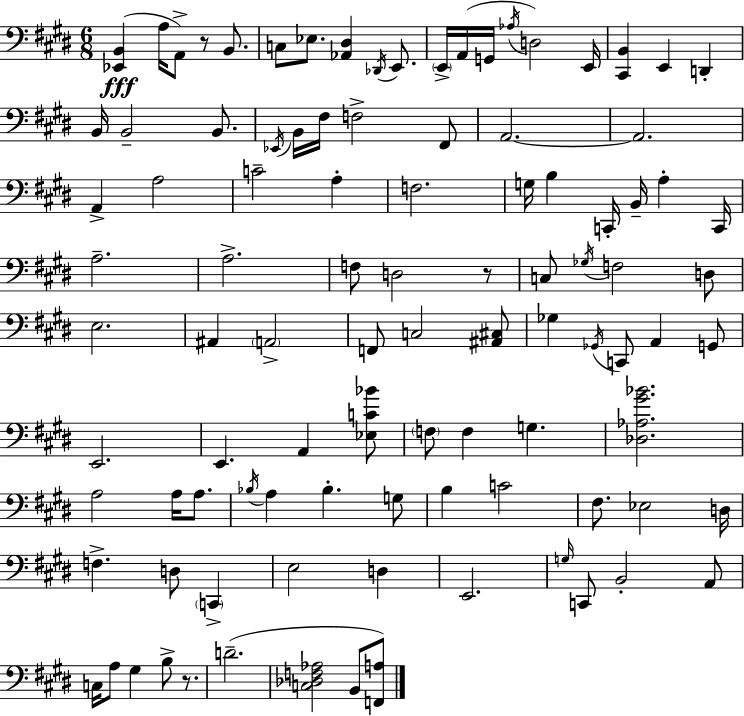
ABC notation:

X:1
T:
M:6/8
L:1/8
K:E clef=bass
(!fff![_E,,B,,]2 A,/2 !accent!A,,) z B,,3/2 | =C, _E,3/2 [_A,,D,]2 {/_D,,/2} =E,,3/2 | !accent!E,,/2 (A,,/2 =G,,/2 {/_A,/2} =D,4) E,,/2 | [C,,B,,]2 E,,2 .=D,,2 |
B,,/2 !tenuto!B,,4 B,,3/2 | {/_E,,/2} B,,/2 F,/2 !accent!=F,4 ^F,, | A,,6- | A,,6 |
!accent!A,,2 A,4 | !tenuto!=C4 .A,2 | =F,6 | =G,/2 B,2 .=C,,/2 !tenuto!B,,/2 .A,2 =C,,/2 |
!tenuto!A,6 | !accent!A,6 | =F, =D,4 z | =C, {/_G,/2} =F,4 =D, |
E,6 | ^A,,2 !accent!=A,,4 | =F,, =C,4 [^A,,^C,] | _G,2 {/_G,,/2} =C,, A,,2 =G,, |
E,,6 | E,,3 A,,2 [_E,=C_B] | =F, =F,2 =G,3 | [_D,_A,G_B]6 |
A,4 A,/2 A,3/2 | {/_B,/2} A,2 ._B,3 =G, | B,2 =C4 | F,3/2 _E,4 =D,/2 |
!accent!=F,3 =D, !accent!=C,,2 | E,4 =D,2 | E,,6 | {=G,/2} =C,, .B,,4 A,, |
=C,/2 A, G,2 !accent!B, z3/2 | (!tenuto!=D6 | [=C,_D,=F,_A,]4 B,, [=F,,=A,]) |]